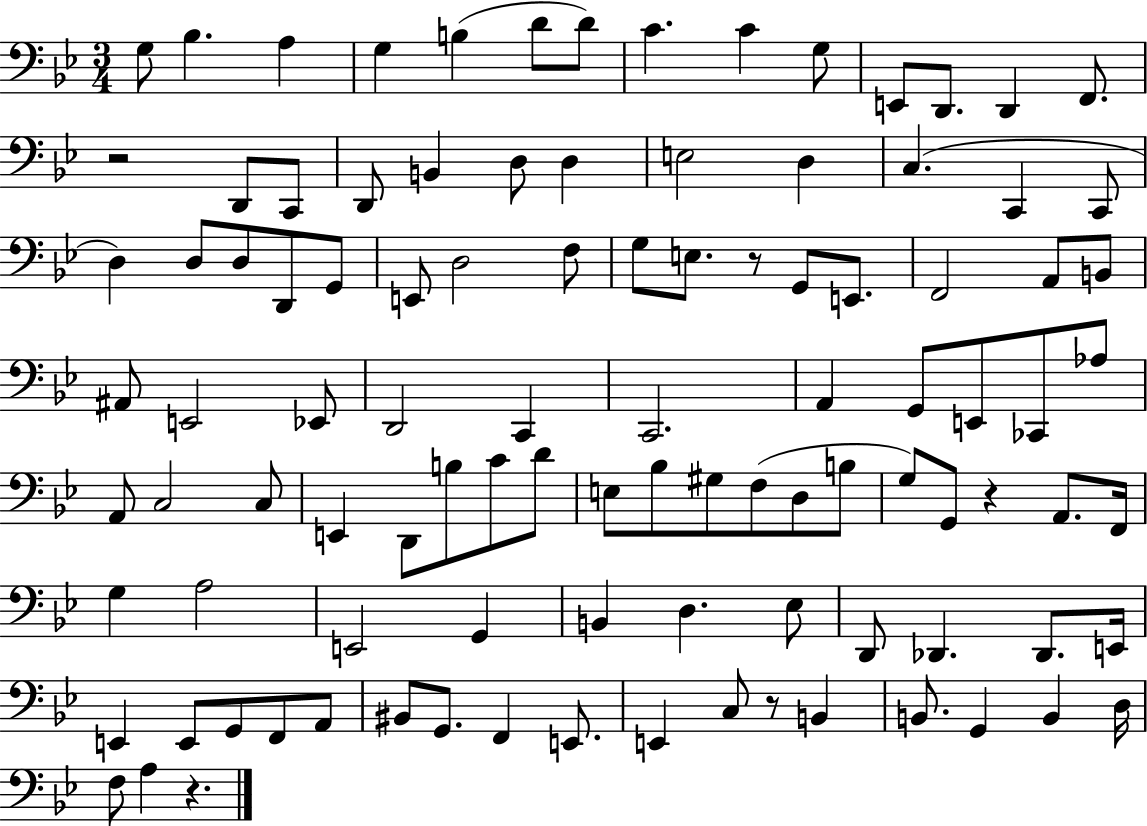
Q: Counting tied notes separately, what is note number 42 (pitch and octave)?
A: E2